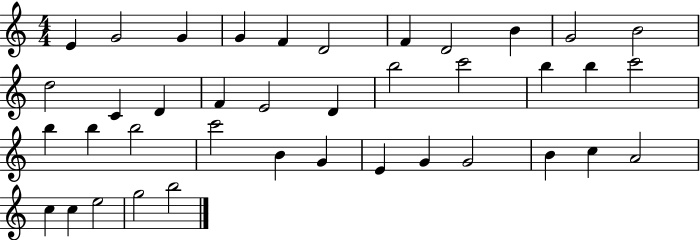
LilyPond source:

{
  \clef treble
  \numericTimeSignature
  \time 4/4
  \key c \major
  e'4 g'2 g'4 | g'4 f'4 d'2 | f'4 d'2 b'4 | g'2 b'2 | \break d''2 c'4 d'4 | f'4 e'2 d'4 | b''2 c'''2 | b''4 b''4 c'''2 | \break b''4 b''4 b''2 | c'''2 b'4 g'4 | e'4 g'4 g'2 | b'4 c''4 a'2 | \break c''4 c''4 e''2 | g''2 b''2 | \bar "|."
}